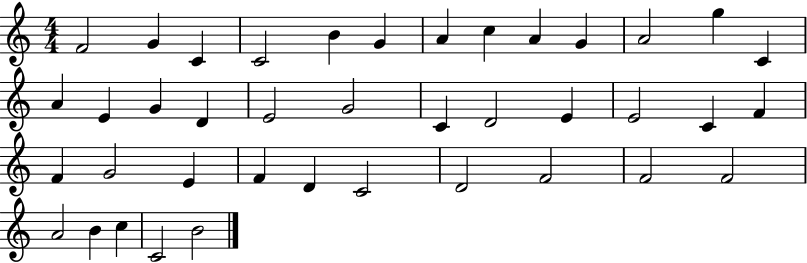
{
  \clef treble
  \numericTimeSignature
  \time 4/4
  \key c \major
  f'2 g'4 c'4 | c'2 b'4 g'4 | a'4 c''4 a'4 g'4 | a'2 g''4 c'4 | \break a'4 e'4 g'4 d'4 | e'2 g'2 | c'4 d'2 e'4 | e'2 c'4 f'4 | \break f'4 g'2 e'4 | f'4 d'4 c'2 | d'2 f'2 | f'2 f'2 | \break a'2 b'4 c''4 | c'2 b'2 | \bar "|."
}